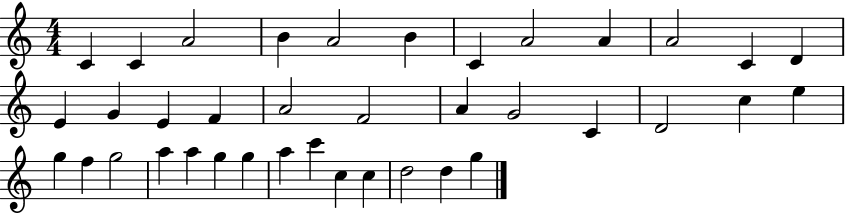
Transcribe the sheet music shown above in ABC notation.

X:1
T:
M:4/4
L:1/8
K:C
C2 C2 A4 | B2 A4 B2 | C2 A4 A2 | A4 C2 D2 |
E2 G2 E2 F2 | A4 F4 | A2 G4 C2 | D4 c2 e2 |
g2 f2 g4 | a2 a2 g2 g2 | a2 c'2 c2 c2 | d4 d2 g2 |]